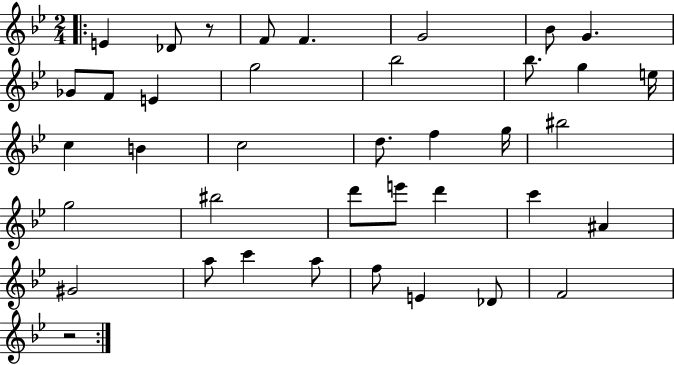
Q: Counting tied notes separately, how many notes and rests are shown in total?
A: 39